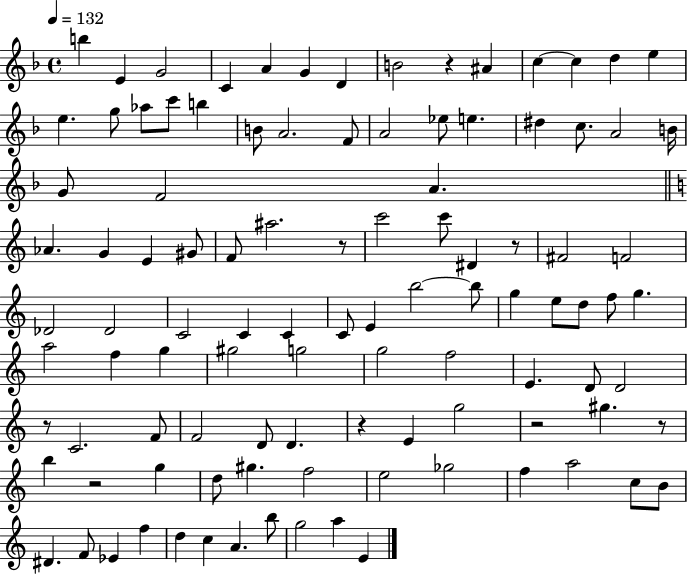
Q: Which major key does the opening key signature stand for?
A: F major